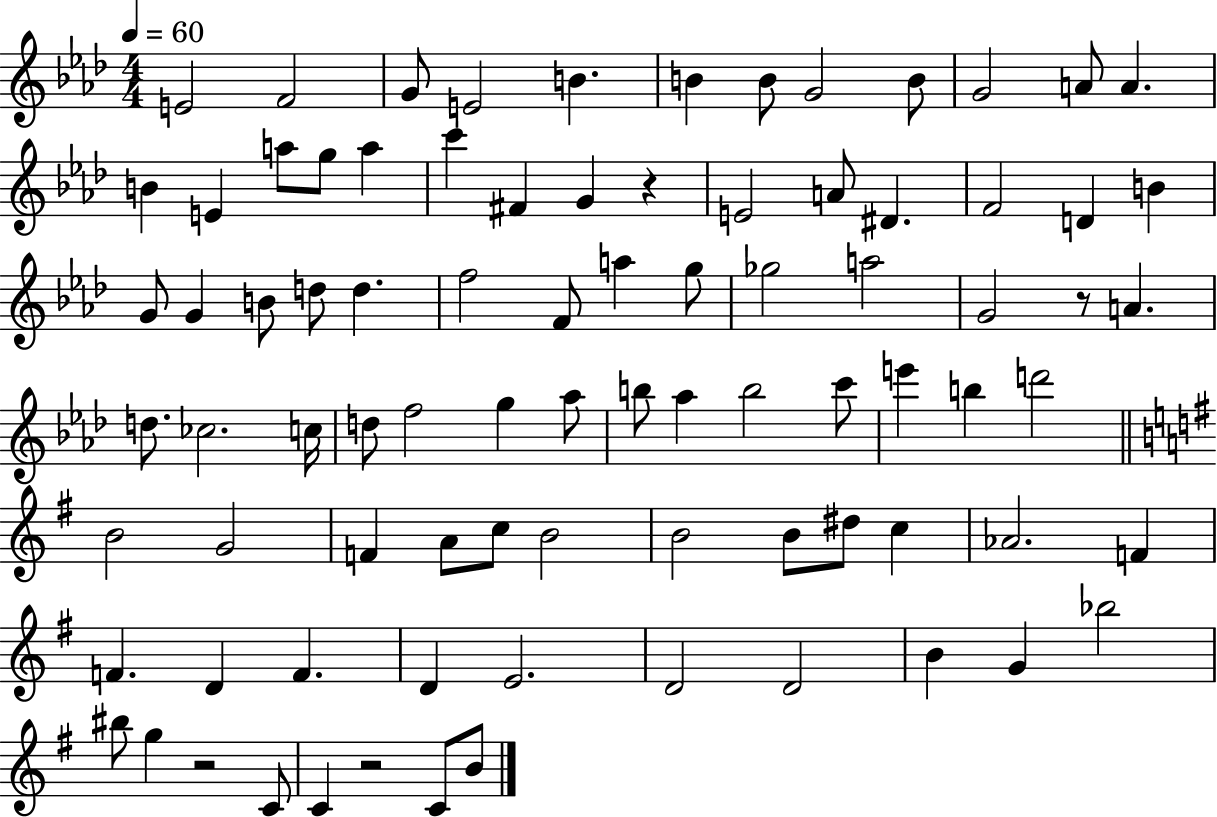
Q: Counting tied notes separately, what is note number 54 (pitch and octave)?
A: B4